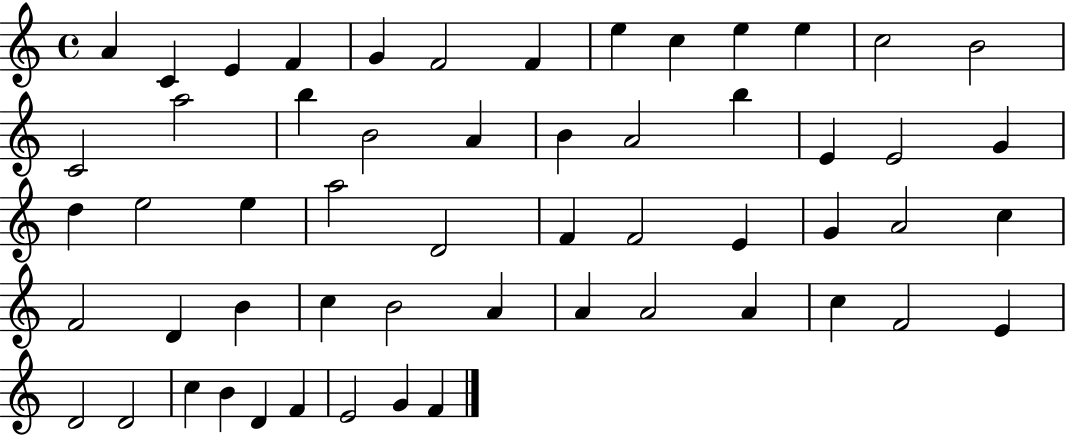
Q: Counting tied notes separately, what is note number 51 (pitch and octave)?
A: B4